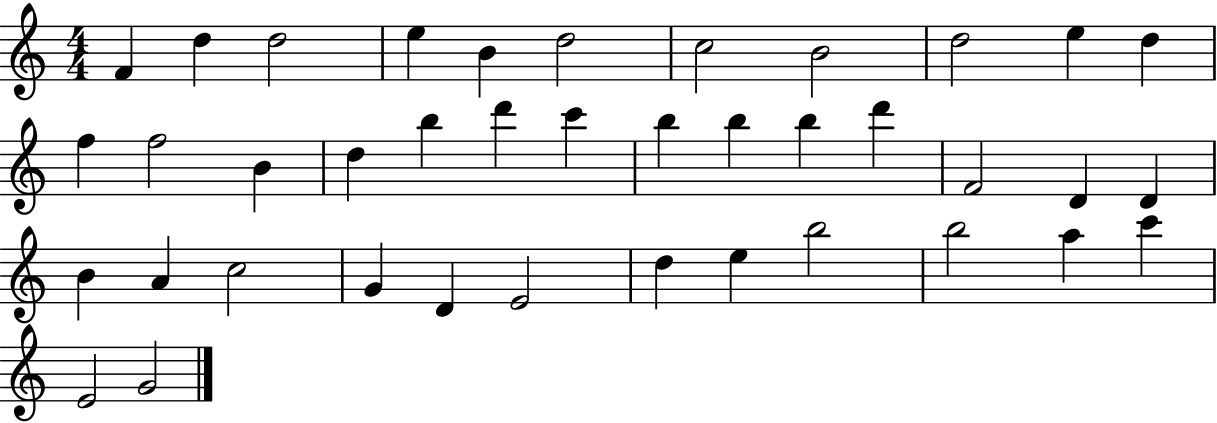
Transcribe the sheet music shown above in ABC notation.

X:1
T:
M:4/4
L:1/8
K:C
F2 d2 d4 | e2 B2 d4 | c4 B4 | d4 e2 d2 |
f2 f4 B2 | d2 b2 d'2 c'2 | b2 b2 b2 d'2 | F4 D2 D2 |
B2 A2 c4 | G2 D2 E4 | d2 e2 b4 | b4 a2 c'2 |
E4 G4 |]